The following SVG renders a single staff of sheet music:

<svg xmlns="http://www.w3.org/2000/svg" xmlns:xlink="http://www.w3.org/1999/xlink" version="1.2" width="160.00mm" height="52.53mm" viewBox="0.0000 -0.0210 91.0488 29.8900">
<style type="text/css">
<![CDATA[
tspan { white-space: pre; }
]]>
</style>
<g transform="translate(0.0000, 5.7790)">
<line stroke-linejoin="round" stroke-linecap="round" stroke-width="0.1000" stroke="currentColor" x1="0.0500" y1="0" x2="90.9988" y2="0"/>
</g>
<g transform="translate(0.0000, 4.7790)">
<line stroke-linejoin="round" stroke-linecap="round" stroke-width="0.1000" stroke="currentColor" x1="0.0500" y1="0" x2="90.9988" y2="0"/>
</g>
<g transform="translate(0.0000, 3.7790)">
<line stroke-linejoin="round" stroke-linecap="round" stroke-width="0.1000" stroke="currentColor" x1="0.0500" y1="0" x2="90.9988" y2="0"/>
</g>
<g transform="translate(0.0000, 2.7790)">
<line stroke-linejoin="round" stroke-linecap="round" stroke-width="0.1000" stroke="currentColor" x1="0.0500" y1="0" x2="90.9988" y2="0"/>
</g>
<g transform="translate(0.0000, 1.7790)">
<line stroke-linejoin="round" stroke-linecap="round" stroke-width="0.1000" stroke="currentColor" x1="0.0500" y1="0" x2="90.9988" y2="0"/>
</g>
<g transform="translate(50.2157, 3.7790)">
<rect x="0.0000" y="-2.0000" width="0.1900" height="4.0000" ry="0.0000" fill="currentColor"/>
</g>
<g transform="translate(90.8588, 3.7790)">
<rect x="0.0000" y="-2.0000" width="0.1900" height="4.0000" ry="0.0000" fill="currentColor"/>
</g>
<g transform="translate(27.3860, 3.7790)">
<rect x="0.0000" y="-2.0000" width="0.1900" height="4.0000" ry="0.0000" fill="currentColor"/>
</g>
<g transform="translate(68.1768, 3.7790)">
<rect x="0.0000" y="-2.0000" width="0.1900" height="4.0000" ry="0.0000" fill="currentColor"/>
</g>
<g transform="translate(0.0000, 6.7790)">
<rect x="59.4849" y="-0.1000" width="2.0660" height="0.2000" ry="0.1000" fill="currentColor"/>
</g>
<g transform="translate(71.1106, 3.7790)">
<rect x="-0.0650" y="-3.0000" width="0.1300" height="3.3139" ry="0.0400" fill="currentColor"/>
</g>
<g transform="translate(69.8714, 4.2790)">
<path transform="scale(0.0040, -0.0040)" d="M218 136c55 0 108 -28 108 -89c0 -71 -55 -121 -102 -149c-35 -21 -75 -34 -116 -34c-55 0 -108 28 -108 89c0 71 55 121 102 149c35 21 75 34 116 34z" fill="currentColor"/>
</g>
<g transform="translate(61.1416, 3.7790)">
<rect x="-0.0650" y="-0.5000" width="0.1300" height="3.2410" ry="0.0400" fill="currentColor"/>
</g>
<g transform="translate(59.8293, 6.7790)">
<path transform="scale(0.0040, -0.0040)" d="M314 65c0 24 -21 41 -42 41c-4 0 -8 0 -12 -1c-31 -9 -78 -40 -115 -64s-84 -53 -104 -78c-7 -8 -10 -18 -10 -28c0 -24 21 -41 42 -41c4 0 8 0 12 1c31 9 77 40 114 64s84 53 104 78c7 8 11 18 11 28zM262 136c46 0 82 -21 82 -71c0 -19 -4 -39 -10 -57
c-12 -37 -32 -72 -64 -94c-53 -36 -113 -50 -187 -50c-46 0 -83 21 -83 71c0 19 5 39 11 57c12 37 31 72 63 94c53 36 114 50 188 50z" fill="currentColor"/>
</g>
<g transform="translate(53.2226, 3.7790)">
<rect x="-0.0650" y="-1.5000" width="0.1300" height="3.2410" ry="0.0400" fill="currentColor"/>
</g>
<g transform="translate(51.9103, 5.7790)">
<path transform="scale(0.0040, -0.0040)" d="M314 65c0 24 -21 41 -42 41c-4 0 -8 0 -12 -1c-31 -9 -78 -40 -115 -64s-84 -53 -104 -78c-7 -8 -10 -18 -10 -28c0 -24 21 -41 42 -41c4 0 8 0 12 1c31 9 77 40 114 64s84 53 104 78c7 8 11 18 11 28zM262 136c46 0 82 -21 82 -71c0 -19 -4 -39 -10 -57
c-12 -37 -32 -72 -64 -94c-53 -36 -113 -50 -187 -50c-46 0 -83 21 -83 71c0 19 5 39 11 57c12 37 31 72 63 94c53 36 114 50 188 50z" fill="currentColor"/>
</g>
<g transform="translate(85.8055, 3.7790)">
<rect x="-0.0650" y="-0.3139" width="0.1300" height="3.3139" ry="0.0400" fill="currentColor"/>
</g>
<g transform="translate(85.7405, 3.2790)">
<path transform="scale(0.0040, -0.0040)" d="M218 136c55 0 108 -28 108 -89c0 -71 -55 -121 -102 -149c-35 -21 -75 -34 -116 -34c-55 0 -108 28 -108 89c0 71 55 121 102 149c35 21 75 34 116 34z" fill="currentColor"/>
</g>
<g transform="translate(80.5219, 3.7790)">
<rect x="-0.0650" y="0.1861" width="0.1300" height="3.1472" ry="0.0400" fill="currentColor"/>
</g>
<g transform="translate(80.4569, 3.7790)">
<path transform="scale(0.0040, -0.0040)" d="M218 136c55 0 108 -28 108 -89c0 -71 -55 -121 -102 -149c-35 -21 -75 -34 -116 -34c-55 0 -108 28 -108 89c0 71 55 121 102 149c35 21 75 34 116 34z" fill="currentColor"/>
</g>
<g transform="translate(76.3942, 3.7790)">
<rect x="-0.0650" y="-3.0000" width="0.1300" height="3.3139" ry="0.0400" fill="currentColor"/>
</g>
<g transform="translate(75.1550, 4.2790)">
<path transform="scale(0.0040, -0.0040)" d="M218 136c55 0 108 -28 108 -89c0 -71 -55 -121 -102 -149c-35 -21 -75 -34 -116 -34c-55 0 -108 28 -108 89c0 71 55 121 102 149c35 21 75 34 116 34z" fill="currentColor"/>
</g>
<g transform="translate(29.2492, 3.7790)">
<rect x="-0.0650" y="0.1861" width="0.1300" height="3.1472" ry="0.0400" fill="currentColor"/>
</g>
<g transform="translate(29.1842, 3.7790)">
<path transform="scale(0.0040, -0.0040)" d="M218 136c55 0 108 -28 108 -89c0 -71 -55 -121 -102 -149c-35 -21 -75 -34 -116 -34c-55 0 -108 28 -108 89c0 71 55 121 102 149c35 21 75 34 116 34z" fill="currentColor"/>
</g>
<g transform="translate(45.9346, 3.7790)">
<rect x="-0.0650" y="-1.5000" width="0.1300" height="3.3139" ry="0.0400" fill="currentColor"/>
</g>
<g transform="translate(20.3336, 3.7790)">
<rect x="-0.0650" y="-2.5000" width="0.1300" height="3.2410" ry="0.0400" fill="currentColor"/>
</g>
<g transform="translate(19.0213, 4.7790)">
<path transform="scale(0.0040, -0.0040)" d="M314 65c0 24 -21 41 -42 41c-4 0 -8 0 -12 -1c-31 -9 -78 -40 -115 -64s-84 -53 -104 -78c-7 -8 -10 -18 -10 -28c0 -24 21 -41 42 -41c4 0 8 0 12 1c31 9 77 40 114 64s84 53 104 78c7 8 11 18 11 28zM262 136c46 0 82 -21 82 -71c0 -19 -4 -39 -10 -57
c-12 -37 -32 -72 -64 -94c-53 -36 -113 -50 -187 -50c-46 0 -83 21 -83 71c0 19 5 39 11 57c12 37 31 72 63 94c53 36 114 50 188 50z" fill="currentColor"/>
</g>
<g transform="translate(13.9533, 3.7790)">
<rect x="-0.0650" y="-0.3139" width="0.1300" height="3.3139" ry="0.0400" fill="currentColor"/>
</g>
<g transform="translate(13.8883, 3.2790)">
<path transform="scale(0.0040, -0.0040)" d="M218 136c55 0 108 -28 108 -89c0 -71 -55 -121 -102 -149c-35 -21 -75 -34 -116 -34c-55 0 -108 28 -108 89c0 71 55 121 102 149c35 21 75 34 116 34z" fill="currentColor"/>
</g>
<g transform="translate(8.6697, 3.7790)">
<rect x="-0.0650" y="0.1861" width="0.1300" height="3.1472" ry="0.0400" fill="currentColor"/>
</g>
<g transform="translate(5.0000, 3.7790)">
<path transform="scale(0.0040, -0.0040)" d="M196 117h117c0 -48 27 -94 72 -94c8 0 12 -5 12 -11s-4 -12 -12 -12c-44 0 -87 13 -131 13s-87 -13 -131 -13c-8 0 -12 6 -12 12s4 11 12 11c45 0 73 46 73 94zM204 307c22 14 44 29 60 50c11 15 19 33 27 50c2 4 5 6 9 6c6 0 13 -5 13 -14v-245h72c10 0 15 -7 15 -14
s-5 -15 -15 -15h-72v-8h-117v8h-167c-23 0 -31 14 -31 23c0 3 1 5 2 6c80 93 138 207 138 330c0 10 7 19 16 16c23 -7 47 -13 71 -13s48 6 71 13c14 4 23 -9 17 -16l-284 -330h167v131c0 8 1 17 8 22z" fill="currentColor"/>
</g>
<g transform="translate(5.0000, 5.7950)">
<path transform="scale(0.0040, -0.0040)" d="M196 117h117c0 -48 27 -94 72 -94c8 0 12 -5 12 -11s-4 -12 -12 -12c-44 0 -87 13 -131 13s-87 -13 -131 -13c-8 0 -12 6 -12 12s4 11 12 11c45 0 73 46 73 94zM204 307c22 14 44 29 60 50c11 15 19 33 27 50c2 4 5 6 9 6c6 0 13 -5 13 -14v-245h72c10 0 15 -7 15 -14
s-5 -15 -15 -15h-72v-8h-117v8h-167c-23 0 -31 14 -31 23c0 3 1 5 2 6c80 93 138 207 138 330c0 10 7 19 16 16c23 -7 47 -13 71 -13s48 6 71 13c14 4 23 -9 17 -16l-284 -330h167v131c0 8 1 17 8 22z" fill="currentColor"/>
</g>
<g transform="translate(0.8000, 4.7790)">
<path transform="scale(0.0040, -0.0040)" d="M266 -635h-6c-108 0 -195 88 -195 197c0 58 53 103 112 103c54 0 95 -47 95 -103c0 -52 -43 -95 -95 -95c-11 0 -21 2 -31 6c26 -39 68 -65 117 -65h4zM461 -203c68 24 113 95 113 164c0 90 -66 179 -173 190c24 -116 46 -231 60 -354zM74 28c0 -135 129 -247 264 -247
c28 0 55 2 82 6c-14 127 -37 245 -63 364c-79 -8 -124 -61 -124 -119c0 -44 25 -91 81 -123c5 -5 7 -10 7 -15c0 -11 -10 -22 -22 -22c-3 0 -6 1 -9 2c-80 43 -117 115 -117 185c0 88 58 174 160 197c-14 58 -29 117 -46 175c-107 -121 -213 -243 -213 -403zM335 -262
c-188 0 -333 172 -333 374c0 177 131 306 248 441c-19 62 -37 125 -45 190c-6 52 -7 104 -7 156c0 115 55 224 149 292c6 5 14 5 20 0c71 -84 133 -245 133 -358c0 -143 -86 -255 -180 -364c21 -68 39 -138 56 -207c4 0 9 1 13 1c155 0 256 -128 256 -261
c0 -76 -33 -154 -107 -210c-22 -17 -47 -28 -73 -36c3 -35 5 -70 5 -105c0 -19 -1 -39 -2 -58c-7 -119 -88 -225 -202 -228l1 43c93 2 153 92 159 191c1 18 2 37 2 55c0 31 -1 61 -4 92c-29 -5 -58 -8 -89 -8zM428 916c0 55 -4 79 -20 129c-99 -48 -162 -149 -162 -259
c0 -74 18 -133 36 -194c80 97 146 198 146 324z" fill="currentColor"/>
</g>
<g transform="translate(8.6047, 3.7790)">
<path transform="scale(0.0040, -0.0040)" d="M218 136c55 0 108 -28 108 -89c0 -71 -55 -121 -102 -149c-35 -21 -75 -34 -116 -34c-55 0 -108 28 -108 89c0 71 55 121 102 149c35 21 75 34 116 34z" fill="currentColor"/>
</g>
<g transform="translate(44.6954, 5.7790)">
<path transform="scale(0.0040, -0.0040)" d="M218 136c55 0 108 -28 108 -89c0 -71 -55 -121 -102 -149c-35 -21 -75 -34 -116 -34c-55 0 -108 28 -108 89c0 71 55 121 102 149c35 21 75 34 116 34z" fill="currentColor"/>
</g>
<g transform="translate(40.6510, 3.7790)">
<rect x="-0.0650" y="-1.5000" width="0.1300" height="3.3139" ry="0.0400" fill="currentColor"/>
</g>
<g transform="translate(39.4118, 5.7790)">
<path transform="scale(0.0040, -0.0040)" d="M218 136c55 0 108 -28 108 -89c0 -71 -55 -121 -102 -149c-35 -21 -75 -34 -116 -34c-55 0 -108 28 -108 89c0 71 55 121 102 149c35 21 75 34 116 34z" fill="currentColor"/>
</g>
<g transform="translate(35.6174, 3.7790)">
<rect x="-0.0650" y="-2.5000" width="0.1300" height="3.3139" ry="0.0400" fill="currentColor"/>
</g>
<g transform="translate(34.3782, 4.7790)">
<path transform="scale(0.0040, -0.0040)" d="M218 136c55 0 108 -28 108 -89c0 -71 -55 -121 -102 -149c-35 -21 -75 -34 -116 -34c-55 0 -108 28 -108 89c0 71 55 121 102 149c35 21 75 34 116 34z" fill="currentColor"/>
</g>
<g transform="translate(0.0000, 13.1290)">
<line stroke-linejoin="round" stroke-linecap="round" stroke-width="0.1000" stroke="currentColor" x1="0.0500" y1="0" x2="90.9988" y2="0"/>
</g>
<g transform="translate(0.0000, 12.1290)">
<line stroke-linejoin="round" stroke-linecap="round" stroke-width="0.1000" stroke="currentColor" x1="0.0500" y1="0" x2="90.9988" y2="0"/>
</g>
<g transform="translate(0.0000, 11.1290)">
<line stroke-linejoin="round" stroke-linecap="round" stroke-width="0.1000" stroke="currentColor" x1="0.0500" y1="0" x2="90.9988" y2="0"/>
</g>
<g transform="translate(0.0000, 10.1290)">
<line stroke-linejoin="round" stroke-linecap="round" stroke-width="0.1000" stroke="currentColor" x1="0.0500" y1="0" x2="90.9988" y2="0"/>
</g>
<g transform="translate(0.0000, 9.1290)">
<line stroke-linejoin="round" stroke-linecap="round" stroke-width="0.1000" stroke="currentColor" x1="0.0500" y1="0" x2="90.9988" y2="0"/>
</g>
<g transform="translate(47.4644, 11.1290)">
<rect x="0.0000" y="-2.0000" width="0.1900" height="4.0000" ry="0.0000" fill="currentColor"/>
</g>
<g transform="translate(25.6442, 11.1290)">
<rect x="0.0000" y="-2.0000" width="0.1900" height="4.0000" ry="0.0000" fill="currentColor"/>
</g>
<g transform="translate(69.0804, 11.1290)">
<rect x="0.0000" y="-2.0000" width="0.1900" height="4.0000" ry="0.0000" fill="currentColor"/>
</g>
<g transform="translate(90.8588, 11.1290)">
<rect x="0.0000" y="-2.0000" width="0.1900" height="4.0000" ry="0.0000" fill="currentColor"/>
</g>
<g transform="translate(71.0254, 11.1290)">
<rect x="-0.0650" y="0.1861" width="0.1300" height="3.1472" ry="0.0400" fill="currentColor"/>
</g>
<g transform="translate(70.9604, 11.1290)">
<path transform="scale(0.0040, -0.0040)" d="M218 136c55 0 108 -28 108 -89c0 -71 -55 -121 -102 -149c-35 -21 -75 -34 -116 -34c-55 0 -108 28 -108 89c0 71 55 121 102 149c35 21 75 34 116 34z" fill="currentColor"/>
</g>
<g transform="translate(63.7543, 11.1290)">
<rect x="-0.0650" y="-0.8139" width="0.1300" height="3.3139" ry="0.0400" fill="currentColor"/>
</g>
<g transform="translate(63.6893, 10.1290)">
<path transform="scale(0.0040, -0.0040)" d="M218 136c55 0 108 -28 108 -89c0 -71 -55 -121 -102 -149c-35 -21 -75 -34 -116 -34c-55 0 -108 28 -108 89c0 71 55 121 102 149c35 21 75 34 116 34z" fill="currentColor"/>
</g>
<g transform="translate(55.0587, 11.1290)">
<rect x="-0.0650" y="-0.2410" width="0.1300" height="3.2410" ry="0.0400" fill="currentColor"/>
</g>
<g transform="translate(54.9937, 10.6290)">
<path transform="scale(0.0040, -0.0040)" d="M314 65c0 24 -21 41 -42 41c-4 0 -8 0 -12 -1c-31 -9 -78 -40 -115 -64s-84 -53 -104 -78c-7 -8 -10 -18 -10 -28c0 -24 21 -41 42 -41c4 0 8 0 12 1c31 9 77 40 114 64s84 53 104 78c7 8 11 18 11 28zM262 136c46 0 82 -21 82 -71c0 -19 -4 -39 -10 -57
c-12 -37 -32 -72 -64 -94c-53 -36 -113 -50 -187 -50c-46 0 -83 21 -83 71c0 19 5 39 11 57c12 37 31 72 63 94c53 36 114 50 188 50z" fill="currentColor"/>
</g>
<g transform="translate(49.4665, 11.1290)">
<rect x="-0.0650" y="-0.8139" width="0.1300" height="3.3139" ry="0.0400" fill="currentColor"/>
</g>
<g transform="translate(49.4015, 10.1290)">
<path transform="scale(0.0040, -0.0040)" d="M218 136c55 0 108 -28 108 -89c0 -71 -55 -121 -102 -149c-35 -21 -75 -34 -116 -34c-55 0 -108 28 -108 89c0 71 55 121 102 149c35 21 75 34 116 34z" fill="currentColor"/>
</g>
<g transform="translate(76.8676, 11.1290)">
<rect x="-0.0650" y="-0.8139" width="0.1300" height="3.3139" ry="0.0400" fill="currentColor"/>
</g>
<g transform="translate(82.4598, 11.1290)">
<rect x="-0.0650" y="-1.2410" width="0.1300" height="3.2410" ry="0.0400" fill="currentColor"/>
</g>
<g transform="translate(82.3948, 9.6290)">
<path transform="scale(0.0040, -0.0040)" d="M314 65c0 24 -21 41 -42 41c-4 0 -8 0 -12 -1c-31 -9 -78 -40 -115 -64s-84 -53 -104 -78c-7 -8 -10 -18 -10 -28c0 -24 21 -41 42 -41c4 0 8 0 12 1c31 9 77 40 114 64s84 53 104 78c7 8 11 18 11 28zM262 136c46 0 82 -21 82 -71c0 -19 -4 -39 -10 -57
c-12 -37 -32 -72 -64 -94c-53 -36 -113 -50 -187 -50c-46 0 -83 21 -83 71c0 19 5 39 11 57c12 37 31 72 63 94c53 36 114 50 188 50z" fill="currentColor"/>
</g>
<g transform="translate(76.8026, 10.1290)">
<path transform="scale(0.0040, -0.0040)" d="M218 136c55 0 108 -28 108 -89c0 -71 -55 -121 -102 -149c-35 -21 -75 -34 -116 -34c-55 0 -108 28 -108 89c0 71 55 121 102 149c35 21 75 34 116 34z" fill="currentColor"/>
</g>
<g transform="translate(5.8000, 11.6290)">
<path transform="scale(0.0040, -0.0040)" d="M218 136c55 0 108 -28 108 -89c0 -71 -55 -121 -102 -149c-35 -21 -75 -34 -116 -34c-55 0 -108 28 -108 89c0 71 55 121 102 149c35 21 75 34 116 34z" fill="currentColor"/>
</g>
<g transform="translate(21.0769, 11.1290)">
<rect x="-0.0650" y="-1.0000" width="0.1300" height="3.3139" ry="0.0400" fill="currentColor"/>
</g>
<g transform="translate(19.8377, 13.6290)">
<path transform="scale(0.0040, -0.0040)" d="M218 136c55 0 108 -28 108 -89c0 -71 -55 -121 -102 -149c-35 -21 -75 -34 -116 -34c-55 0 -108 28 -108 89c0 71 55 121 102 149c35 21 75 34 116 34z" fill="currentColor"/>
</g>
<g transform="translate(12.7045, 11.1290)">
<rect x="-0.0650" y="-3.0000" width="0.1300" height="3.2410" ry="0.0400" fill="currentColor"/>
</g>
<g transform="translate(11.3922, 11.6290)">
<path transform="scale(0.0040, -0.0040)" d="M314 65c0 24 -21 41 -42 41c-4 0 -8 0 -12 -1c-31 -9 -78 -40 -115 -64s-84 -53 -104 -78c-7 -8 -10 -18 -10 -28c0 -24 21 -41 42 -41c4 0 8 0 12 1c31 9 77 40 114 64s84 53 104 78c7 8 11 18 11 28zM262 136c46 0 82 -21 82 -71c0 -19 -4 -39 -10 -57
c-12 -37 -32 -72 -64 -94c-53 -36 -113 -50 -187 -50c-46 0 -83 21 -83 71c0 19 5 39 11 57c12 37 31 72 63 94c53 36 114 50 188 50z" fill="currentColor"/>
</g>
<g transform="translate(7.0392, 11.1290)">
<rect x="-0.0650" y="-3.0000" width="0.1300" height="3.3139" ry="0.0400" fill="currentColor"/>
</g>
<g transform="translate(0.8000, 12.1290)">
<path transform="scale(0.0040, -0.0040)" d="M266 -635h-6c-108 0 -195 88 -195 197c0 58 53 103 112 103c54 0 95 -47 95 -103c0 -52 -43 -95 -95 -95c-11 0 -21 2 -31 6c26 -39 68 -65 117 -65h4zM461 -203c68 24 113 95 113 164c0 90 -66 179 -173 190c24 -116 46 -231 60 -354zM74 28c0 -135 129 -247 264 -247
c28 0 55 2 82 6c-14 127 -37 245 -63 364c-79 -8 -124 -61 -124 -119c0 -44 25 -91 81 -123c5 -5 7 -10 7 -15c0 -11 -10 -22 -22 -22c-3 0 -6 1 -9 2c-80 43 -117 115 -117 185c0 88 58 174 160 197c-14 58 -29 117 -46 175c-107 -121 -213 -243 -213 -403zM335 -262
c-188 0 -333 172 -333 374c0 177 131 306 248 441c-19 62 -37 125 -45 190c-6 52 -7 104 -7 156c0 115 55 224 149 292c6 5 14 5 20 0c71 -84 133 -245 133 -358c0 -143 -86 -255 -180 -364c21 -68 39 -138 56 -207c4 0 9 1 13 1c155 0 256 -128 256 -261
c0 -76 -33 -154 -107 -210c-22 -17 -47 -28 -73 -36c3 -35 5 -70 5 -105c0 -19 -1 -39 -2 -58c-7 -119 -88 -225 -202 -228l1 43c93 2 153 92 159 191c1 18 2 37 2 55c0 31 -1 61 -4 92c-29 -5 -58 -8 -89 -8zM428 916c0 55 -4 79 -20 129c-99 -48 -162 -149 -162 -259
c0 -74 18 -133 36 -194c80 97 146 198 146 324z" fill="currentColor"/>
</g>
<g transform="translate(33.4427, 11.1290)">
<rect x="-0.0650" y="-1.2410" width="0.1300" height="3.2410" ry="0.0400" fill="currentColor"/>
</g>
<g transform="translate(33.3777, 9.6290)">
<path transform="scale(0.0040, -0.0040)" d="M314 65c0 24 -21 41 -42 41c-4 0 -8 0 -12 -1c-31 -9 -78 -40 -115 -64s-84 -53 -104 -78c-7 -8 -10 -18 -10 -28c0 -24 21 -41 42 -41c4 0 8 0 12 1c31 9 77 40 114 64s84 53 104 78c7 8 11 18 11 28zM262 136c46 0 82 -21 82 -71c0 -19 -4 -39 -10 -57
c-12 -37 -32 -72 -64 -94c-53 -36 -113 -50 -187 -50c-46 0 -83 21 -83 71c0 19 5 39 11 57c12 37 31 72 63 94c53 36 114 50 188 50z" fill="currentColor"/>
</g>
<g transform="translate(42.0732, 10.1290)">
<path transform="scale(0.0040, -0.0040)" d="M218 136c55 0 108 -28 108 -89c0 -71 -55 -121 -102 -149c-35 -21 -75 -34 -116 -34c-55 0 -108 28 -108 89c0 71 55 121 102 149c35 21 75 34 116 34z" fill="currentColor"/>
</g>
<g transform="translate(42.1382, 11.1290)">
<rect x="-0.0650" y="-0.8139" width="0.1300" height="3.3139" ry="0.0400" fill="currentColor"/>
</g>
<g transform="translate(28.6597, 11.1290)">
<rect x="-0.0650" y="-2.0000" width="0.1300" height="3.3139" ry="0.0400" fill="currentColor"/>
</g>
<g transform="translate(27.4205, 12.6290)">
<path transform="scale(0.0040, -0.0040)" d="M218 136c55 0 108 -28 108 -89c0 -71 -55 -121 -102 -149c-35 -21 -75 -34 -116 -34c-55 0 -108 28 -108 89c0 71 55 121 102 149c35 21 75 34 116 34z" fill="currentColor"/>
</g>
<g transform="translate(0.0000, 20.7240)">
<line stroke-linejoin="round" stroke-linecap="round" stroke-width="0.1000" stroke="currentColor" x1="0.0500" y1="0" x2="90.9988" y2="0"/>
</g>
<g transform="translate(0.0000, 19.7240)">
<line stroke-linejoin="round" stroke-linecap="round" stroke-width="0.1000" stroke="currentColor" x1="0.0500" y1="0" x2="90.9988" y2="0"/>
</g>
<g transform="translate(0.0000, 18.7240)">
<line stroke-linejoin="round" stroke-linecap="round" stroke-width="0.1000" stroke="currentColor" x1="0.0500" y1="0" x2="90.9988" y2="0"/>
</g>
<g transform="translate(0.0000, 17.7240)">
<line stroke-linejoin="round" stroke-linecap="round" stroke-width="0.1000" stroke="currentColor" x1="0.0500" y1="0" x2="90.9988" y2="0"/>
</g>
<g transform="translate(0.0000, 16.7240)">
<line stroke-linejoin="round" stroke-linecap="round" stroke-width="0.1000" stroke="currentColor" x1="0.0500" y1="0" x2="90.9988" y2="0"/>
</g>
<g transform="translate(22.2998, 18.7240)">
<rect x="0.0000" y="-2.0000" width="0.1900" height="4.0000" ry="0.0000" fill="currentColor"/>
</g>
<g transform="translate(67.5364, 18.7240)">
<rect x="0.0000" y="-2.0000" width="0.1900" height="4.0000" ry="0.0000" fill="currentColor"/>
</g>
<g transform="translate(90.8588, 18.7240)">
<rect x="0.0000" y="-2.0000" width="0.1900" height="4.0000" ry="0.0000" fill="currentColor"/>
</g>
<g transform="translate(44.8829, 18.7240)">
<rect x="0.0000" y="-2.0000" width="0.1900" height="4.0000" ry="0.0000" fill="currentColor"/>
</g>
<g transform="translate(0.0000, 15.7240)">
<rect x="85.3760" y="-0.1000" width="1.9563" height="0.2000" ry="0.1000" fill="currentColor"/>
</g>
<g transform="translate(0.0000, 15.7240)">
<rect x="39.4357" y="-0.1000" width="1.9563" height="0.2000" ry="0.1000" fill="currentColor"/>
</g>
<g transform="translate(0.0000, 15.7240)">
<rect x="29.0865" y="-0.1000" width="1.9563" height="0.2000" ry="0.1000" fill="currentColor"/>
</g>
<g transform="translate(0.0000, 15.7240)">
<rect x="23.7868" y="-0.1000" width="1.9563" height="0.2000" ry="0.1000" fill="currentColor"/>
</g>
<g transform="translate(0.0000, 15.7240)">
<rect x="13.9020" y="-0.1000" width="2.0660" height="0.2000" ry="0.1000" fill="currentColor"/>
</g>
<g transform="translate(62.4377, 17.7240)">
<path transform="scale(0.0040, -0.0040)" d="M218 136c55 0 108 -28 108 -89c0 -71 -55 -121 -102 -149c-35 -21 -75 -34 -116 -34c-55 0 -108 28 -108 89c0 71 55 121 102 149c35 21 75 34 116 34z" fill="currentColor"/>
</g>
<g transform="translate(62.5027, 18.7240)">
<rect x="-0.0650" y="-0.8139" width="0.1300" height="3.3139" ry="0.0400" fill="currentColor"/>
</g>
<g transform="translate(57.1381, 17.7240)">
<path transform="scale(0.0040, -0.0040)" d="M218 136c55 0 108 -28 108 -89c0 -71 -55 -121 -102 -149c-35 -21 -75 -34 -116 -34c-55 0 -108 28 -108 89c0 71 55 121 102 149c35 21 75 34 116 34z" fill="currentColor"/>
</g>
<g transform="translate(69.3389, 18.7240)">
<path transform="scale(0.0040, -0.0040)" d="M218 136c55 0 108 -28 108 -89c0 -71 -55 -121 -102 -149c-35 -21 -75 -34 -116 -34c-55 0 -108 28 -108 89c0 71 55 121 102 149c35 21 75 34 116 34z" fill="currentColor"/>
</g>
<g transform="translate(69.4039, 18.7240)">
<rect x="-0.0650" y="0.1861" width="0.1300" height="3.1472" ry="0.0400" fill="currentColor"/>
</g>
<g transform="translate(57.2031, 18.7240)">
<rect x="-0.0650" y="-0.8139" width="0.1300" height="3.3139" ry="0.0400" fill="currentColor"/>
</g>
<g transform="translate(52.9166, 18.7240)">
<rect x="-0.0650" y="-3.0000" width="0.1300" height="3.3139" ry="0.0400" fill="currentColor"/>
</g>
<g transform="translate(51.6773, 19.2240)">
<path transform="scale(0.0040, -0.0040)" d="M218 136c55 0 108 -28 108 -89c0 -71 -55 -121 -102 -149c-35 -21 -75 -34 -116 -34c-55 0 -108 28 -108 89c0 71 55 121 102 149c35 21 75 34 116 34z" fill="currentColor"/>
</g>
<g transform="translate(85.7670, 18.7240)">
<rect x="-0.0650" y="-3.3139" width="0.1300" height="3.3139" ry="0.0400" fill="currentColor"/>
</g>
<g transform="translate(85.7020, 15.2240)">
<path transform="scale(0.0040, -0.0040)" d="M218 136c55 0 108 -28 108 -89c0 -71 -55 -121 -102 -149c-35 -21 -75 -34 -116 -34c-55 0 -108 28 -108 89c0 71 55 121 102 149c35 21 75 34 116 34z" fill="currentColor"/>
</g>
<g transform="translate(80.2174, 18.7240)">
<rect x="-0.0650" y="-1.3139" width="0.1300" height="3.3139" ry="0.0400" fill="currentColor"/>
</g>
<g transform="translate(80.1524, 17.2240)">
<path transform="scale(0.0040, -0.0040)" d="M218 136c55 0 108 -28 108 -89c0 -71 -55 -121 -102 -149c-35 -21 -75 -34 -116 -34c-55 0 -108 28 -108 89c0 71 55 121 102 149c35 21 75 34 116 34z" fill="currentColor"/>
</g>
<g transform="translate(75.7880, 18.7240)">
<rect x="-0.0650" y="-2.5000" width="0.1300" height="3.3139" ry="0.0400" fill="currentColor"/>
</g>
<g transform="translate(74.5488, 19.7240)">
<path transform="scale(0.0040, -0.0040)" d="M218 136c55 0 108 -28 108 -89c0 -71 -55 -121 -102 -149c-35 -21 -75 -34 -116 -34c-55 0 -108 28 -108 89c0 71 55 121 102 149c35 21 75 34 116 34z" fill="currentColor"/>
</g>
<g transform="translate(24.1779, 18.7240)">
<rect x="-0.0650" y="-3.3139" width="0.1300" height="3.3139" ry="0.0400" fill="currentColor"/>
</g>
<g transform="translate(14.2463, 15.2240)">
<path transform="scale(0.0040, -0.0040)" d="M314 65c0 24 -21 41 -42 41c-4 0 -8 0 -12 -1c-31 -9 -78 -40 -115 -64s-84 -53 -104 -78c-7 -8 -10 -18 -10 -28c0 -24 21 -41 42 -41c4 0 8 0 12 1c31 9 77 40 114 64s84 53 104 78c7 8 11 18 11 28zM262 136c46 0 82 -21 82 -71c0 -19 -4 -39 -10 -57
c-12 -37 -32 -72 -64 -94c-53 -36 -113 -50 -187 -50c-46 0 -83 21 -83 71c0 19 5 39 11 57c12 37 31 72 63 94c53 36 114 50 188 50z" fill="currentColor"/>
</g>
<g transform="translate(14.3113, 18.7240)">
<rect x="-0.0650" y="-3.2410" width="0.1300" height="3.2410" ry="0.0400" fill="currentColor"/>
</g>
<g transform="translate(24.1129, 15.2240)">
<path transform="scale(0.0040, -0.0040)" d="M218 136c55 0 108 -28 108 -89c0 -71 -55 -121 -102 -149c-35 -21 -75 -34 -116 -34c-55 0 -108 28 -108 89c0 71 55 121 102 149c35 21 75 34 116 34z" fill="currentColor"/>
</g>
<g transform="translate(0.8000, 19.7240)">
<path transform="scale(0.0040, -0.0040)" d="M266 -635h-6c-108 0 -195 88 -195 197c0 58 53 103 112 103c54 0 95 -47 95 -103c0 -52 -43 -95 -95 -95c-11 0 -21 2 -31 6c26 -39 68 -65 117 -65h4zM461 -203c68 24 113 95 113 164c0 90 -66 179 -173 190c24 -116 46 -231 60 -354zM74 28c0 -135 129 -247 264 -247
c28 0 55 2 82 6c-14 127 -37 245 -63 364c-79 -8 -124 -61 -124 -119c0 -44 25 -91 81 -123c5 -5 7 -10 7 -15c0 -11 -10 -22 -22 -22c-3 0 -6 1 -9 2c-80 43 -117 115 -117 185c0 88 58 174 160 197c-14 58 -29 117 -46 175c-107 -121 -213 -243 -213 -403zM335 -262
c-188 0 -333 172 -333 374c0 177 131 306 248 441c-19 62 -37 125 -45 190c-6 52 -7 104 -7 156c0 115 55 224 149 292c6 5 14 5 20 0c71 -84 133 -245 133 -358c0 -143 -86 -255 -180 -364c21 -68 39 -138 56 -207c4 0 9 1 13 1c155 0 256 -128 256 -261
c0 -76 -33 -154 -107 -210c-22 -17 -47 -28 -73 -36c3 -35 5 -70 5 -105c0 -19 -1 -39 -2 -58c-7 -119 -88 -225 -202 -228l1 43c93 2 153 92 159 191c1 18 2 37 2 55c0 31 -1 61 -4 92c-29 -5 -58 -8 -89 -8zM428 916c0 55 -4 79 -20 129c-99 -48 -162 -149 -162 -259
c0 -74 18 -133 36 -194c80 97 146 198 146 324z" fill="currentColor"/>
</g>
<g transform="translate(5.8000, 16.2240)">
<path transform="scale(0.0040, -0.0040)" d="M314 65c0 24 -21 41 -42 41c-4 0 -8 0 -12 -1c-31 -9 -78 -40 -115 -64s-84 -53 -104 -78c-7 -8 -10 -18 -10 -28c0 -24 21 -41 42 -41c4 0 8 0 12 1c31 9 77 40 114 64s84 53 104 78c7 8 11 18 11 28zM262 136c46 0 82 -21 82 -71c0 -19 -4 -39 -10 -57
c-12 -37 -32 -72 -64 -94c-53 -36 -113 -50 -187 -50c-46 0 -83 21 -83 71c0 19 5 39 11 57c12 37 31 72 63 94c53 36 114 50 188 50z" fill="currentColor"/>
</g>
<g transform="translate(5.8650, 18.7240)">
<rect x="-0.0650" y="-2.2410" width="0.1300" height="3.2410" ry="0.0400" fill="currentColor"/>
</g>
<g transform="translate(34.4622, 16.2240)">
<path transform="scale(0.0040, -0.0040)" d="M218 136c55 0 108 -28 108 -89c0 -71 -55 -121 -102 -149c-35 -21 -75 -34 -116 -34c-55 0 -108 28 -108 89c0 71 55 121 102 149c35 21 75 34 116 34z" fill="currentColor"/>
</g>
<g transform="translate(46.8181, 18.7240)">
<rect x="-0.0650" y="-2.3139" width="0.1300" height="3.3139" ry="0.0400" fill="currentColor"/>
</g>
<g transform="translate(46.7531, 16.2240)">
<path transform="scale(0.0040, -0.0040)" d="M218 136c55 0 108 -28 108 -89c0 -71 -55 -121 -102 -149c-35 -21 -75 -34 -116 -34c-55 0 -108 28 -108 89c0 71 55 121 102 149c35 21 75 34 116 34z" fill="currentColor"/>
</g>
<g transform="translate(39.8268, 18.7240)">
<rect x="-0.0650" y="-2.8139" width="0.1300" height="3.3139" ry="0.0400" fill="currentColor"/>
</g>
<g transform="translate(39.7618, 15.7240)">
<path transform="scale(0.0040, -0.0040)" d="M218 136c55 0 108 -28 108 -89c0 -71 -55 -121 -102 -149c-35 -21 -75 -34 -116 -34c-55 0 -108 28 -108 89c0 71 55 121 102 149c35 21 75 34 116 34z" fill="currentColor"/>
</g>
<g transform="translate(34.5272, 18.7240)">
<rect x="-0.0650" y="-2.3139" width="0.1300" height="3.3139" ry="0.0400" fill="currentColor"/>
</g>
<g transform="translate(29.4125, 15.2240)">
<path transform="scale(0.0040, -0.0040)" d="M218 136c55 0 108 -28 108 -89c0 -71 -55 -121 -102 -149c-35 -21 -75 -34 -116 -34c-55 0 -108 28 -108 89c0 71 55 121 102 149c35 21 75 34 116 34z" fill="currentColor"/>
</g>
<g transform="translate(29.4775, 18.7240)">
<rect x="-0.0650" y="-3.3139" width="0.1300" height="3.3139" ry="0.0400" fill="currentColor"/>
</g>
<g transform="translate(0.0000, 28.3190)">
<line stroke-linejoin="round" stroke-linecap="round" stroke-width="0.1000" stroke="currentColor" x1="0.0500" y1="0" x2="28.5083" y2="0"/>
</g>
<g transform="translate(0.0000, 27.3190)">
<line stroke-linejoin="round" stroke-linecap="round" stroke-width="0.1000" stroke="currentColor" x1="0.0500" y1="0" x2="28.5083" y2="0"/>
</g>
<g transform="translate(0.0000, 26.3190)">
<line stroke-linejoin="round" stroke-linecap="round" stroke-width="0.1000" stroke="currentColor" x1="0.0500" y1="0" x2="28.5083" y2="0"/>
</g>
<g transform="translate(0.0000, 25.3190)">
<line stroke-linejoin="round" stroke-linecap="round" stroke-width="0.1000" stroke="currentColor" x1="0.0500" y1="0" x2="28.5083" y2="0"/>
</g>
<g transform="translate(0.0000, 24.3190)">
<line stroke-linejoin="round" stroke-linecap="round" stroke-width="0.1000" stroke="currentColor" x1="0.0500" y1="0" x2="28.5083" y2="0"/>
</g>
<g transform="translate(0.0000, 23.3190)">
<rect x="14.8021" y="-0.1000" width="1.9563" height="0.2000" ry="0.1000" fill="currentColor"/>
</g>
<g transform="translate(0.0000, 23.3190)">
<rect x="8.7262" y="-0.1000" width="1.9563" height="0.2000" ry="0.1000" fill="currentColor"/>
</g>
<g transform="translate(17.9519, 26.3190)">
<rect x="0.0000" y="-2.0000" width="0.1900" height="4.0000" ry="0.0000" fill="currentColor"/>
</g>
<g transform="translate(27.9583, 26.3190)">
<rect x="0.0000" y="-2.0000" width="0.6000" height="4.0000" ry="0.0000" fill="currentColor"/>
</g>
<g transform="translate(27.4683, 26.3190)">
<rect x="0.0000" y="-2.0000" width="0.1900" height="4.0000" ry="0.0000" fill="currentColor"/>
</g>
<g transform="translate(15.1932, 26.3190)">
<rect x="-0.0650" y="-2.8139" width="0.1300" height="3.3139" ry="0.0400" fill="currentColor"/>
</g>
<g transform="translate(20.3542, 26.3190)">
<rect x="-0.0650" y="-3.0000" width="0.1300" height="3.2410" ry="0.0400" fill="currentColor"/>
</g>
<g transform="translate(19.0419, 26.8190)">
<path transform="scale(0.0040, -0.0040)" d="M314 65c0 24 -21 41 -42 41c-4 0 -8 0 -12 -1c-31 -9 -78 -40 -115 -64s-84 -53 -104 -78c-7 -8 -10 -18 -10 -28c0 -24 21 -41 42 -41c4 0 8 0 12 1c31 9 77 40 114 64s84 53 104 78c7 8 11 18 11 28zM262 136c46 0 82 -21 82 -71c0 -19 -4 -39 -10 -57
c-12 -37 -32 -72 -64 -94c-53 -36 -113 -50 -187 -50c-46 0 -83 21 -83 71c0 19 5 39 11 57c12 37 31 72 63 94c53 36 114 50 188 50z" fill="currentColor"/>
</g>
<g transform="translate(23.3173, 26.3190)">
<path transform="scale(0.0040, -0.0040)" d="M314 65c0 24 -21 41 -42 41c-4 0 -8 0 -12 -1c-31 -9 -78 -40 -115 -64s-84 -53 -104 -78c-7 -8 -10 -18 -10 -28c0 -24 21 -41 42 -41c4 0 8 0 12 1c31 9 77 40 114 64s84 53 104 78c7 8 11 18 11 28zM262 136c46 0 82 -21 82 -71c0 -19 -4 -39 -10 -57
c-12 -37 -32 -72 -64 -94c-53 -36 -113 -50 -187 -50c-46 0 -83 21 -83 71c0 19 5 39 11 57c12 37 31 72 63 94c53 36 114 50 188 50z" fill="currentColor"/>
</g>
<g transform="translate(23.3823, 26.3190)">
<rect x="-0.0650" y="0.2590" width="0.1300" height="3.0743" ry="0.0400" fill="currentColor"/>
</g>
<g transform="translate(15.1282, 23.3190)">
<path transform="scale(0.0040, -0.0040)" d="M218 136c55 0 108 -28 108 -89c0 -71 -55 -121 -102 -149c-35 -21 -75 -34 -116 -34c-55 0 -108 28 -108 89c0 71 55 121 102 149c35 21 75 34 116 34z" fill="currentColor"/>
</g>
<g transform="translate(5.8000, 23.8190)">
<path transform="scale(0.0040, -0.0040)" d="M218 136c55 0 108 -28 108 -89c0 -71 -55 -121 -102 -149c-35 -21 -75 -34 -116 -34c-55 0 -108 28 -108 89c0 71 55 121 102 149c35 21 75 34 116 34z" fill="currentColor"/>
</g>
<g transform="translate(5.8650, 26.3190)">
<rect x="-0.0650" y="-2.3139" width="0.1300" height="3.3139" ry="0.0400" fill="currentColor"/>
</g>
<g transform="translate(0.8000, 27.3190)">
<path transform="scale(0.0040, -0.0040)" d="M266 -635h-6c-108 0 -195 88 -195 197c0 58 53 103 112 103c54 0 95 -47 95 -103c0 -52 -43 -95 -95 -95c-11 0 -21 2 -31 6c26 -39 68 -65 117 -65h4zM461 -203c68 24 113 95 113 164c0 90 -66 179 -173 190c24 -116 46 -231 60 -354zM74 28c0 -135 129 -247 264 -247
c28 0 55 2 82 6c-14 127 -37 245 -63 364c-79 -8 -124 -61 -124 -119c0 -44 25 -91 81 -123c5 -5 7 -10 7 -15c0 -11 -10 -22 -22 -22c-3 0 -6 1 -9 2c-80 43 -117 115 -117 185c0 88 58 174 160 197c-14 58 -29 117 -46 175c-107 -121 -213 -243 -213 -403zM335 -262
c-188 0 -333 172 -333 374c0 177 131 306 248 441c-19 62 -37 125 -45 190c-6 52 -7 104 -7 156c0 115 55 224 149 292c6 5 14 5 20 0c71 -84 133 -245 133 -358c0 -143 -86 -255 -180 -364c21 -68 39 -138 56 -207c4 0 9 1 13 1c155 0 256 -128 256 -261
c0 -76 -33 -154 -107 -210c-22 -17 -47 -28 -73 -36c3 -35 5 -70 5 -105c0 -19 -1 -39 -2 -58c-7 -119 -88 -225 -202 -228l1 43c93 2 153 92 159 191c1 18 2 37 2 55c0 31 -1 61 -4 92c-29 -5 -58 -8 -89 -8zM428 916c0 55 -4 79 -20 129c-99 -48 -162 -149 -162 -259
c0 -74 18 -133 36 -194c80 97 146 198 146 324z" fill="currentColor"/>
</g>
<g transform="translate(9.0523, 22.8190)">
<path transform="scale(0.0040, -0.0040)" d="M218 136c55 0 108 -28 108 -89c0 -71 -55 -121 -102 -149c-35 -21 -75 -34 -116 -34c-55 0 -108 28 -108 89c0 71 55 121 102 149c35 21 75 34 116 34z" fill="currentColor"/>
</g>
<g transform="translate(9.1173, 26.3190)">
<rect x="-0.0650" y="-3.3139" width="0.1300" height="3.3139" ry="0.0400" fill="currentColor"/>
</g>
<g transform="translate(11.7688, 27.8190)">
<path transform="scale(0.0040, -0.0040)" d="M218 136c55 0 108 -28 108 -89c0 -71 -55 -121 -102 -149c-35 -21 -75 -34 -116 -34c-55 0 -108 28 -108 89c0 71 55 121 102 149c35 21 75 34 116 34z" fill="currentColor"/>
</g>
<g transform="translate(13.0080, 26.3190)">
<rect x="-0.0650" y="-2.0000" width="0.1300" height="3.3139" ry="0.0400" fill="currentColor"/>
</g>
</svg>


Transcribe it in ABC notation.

X:1
T:
M:4/4
L:1/8
K:C
B2 c2 G4 | B2 G2 E2 E2 | E4 C4 | A2 A2 B2 c2 |
A2 A4 D2 | F2 e4 d2 | d2 c4 d2 | B2 d2 e4 |
g4 b4 | b2 b2 g2 a2 | g2 A2 d2 d2 | B2 G2 e2 b2 |
g2 b2 F2 a2 | A4 B4 |]